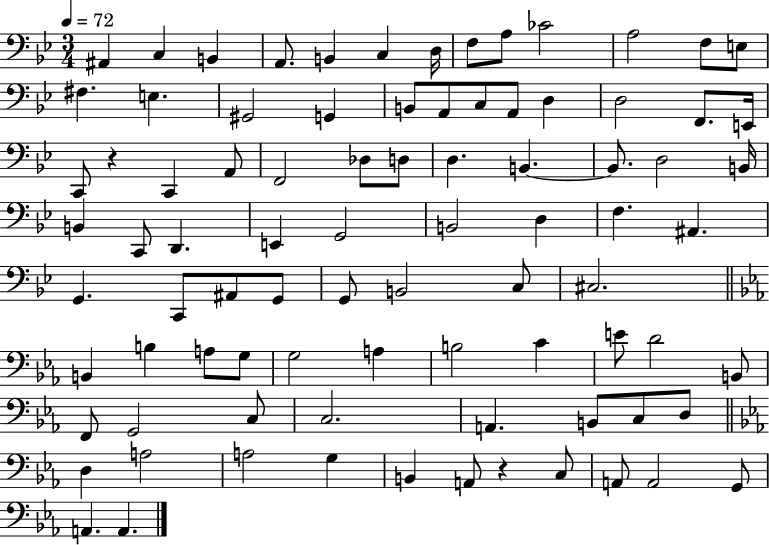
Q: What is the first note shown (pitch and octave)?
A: A#2